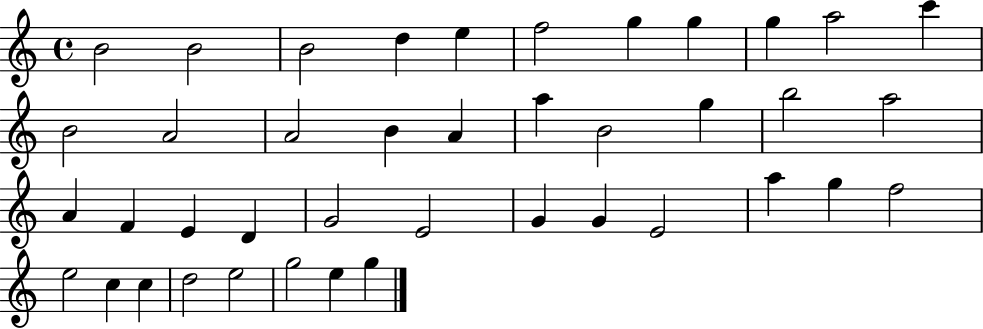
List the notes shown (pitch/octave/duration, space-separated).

B4/h B4/h B4/h D5/q E5/q F5/h G5/q G5/q G5/q A5/h C6/q B4/h A4/h A4/h B4/q A4/q A5/q B4/h G5/q B5/h A5/h A4/q F4/q E4/q D4/q G4/h E4/h G4/q G4/q E4/h A5/q G5/q F5/h E5/h C5/q C5/q D5/h E5/h G5/h E5/q G5/q